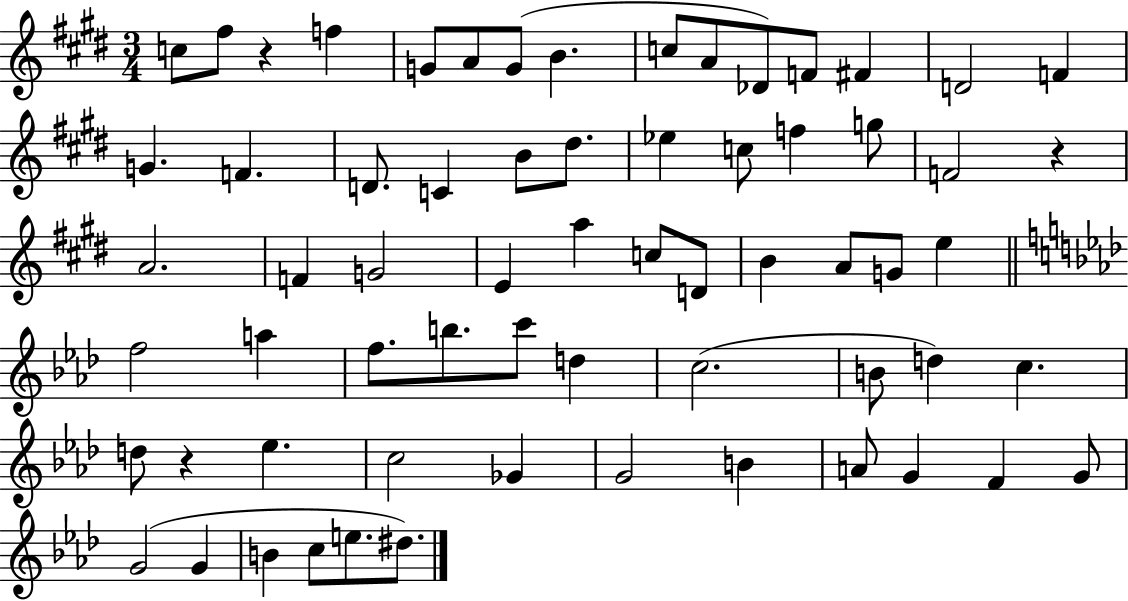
X:1
T:
M:3/4
L:1/8
K:E
=c f z2 =f2 | =G A (=G B3 | =c A _D) =F ^F2 | =D4 =F2 |
=G3 =F3 | =D3/2 =C2 B ^d3/2 | _e2 =c =f2 =g | =F4 z2 |
A6 | =F2 =G4 | E2 a2 =c =D | B2 A =G e2 ||
K:Ab
f4 =a2 | f3/2 =b3/2 c' =d2 | (c6 | =B =d2) c3 |
=d z2 e3 | c4 _G2 | G4 =B2 | =A G2 F2 G |
(G4 G2 | =B2 c =e3/2 ^d3/2) |]